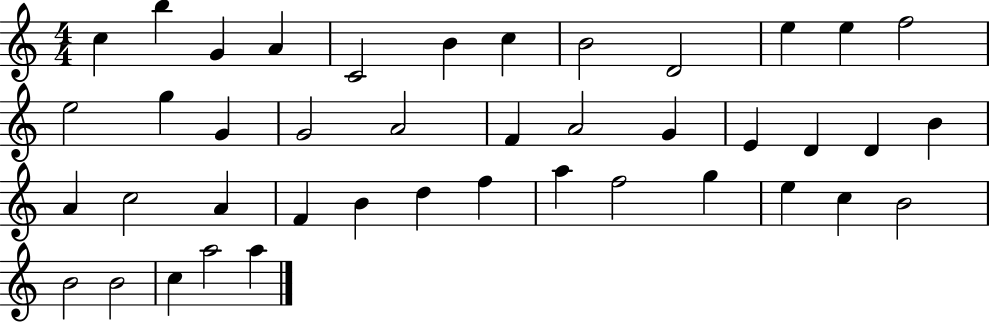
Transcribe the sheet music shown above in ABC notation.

X:1
T:
M:4/4
L:1/8
K:C
c2 b2 G2 A2 | C4 B2 c2 | B4 D4 | e2 e2 f4 |
e4 g2 G2 | G4 A4 | F2 A4 G2 | E2 D2 D2 B2 |
A2 c4 A2 | F2 B2 d2 f2 | a2 f4 g2 | e2 c2 B4 |
B4 B4 | c2 a4 a2 |]